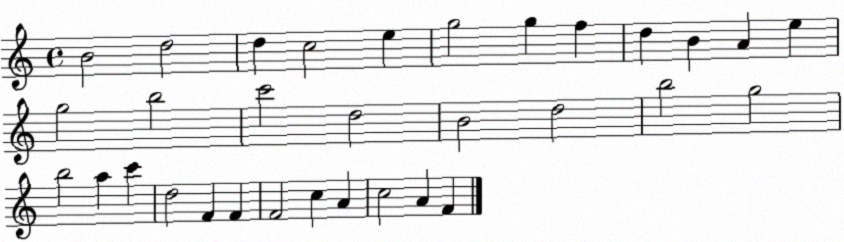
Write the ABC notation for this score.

X:1
T:
M:C
L:1/8
K:C
B4 d4 | d2 c4 e2 | g4 g2 f2 | d2 B2 A2 e2 |
g4 b4 | c'4 d4 | B4 d4 | b4 g4 |
b4 a2 c'2 | d4 F2 F2 | F4 c2 A2 | c4 A2 F2 |]